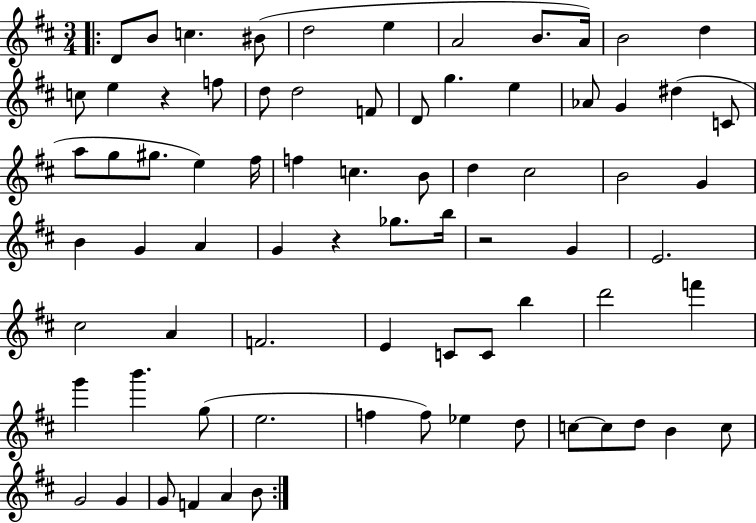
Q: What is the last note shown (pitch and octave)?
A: B4